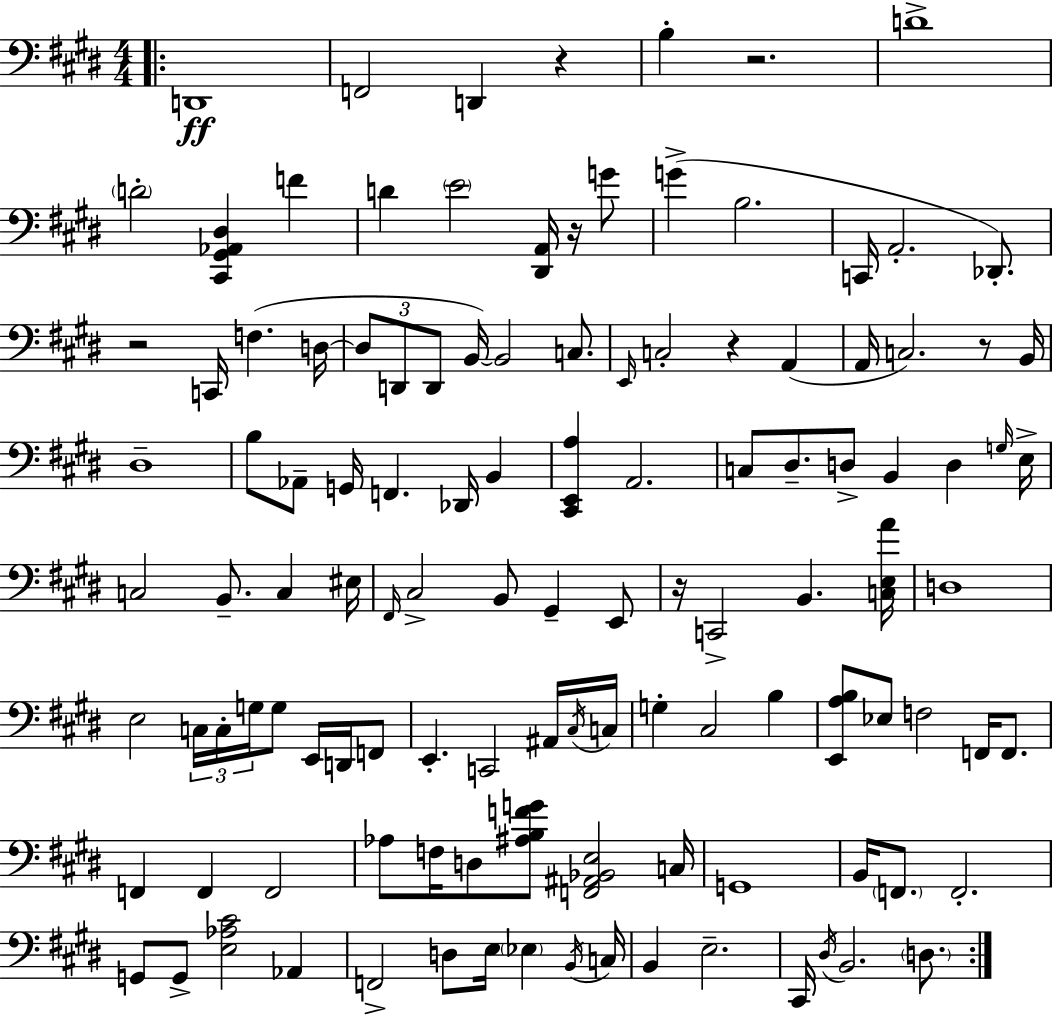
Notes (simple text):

D2/w F2/h D2/q R/q B3/q R/h. D4/w D4/h [C#2,G#2,Ab2,D#3]/q F4/q D4/q E4/h [D#2,A2]/s R/s G4/e G4/q B3/h. C2/s A2/h. Db2/e. R/h C2/s F3/q. D3/s 3(D3/e D2/e D2/e) B2/s B2/h C3/e. {E2/s} C3/h R/q A2/q A2/s C3/h. R/e B2/s D#3/w B3/e Ab2/e G2/s F2/q. Db2/s B2/q [C#2,E2,A3]/q A2/h. C3/e D#3/e. D3/e B2/q D3/q {G3/s} E3/s C3/h B2/e. C3/q E#3/s {F#2/s} C#3/h B2/e G#2/q E2/e R/s C2/h B2/q. [C3,E3,A4]/s D3/w E3/h 3(C3/s C3/s G3/s) G3/e E2/s D2/s F2/e E2/q. C2/h A#2/s {C#3/s} C3/s G3/q C#3/h B3/q [E2,A3,B3]/e Eb3/e F3/h F2/s F2/e. F2/q F2/q F2/h Ab3/e F3/s D3/e [A#3,B3,F4,G4]/e [F2,A#2,Bb2,E3]/h C3/s G2/w B2/s F2/e. F2/h. G2/e G2/e [E3,Ab3,C#4]/h Ab2/q F2/h D3/e E3/s Eb3/q {B2/s} C3/s B2/q E3/h. C#2/s {D#3/s} B2/h. D3/e.